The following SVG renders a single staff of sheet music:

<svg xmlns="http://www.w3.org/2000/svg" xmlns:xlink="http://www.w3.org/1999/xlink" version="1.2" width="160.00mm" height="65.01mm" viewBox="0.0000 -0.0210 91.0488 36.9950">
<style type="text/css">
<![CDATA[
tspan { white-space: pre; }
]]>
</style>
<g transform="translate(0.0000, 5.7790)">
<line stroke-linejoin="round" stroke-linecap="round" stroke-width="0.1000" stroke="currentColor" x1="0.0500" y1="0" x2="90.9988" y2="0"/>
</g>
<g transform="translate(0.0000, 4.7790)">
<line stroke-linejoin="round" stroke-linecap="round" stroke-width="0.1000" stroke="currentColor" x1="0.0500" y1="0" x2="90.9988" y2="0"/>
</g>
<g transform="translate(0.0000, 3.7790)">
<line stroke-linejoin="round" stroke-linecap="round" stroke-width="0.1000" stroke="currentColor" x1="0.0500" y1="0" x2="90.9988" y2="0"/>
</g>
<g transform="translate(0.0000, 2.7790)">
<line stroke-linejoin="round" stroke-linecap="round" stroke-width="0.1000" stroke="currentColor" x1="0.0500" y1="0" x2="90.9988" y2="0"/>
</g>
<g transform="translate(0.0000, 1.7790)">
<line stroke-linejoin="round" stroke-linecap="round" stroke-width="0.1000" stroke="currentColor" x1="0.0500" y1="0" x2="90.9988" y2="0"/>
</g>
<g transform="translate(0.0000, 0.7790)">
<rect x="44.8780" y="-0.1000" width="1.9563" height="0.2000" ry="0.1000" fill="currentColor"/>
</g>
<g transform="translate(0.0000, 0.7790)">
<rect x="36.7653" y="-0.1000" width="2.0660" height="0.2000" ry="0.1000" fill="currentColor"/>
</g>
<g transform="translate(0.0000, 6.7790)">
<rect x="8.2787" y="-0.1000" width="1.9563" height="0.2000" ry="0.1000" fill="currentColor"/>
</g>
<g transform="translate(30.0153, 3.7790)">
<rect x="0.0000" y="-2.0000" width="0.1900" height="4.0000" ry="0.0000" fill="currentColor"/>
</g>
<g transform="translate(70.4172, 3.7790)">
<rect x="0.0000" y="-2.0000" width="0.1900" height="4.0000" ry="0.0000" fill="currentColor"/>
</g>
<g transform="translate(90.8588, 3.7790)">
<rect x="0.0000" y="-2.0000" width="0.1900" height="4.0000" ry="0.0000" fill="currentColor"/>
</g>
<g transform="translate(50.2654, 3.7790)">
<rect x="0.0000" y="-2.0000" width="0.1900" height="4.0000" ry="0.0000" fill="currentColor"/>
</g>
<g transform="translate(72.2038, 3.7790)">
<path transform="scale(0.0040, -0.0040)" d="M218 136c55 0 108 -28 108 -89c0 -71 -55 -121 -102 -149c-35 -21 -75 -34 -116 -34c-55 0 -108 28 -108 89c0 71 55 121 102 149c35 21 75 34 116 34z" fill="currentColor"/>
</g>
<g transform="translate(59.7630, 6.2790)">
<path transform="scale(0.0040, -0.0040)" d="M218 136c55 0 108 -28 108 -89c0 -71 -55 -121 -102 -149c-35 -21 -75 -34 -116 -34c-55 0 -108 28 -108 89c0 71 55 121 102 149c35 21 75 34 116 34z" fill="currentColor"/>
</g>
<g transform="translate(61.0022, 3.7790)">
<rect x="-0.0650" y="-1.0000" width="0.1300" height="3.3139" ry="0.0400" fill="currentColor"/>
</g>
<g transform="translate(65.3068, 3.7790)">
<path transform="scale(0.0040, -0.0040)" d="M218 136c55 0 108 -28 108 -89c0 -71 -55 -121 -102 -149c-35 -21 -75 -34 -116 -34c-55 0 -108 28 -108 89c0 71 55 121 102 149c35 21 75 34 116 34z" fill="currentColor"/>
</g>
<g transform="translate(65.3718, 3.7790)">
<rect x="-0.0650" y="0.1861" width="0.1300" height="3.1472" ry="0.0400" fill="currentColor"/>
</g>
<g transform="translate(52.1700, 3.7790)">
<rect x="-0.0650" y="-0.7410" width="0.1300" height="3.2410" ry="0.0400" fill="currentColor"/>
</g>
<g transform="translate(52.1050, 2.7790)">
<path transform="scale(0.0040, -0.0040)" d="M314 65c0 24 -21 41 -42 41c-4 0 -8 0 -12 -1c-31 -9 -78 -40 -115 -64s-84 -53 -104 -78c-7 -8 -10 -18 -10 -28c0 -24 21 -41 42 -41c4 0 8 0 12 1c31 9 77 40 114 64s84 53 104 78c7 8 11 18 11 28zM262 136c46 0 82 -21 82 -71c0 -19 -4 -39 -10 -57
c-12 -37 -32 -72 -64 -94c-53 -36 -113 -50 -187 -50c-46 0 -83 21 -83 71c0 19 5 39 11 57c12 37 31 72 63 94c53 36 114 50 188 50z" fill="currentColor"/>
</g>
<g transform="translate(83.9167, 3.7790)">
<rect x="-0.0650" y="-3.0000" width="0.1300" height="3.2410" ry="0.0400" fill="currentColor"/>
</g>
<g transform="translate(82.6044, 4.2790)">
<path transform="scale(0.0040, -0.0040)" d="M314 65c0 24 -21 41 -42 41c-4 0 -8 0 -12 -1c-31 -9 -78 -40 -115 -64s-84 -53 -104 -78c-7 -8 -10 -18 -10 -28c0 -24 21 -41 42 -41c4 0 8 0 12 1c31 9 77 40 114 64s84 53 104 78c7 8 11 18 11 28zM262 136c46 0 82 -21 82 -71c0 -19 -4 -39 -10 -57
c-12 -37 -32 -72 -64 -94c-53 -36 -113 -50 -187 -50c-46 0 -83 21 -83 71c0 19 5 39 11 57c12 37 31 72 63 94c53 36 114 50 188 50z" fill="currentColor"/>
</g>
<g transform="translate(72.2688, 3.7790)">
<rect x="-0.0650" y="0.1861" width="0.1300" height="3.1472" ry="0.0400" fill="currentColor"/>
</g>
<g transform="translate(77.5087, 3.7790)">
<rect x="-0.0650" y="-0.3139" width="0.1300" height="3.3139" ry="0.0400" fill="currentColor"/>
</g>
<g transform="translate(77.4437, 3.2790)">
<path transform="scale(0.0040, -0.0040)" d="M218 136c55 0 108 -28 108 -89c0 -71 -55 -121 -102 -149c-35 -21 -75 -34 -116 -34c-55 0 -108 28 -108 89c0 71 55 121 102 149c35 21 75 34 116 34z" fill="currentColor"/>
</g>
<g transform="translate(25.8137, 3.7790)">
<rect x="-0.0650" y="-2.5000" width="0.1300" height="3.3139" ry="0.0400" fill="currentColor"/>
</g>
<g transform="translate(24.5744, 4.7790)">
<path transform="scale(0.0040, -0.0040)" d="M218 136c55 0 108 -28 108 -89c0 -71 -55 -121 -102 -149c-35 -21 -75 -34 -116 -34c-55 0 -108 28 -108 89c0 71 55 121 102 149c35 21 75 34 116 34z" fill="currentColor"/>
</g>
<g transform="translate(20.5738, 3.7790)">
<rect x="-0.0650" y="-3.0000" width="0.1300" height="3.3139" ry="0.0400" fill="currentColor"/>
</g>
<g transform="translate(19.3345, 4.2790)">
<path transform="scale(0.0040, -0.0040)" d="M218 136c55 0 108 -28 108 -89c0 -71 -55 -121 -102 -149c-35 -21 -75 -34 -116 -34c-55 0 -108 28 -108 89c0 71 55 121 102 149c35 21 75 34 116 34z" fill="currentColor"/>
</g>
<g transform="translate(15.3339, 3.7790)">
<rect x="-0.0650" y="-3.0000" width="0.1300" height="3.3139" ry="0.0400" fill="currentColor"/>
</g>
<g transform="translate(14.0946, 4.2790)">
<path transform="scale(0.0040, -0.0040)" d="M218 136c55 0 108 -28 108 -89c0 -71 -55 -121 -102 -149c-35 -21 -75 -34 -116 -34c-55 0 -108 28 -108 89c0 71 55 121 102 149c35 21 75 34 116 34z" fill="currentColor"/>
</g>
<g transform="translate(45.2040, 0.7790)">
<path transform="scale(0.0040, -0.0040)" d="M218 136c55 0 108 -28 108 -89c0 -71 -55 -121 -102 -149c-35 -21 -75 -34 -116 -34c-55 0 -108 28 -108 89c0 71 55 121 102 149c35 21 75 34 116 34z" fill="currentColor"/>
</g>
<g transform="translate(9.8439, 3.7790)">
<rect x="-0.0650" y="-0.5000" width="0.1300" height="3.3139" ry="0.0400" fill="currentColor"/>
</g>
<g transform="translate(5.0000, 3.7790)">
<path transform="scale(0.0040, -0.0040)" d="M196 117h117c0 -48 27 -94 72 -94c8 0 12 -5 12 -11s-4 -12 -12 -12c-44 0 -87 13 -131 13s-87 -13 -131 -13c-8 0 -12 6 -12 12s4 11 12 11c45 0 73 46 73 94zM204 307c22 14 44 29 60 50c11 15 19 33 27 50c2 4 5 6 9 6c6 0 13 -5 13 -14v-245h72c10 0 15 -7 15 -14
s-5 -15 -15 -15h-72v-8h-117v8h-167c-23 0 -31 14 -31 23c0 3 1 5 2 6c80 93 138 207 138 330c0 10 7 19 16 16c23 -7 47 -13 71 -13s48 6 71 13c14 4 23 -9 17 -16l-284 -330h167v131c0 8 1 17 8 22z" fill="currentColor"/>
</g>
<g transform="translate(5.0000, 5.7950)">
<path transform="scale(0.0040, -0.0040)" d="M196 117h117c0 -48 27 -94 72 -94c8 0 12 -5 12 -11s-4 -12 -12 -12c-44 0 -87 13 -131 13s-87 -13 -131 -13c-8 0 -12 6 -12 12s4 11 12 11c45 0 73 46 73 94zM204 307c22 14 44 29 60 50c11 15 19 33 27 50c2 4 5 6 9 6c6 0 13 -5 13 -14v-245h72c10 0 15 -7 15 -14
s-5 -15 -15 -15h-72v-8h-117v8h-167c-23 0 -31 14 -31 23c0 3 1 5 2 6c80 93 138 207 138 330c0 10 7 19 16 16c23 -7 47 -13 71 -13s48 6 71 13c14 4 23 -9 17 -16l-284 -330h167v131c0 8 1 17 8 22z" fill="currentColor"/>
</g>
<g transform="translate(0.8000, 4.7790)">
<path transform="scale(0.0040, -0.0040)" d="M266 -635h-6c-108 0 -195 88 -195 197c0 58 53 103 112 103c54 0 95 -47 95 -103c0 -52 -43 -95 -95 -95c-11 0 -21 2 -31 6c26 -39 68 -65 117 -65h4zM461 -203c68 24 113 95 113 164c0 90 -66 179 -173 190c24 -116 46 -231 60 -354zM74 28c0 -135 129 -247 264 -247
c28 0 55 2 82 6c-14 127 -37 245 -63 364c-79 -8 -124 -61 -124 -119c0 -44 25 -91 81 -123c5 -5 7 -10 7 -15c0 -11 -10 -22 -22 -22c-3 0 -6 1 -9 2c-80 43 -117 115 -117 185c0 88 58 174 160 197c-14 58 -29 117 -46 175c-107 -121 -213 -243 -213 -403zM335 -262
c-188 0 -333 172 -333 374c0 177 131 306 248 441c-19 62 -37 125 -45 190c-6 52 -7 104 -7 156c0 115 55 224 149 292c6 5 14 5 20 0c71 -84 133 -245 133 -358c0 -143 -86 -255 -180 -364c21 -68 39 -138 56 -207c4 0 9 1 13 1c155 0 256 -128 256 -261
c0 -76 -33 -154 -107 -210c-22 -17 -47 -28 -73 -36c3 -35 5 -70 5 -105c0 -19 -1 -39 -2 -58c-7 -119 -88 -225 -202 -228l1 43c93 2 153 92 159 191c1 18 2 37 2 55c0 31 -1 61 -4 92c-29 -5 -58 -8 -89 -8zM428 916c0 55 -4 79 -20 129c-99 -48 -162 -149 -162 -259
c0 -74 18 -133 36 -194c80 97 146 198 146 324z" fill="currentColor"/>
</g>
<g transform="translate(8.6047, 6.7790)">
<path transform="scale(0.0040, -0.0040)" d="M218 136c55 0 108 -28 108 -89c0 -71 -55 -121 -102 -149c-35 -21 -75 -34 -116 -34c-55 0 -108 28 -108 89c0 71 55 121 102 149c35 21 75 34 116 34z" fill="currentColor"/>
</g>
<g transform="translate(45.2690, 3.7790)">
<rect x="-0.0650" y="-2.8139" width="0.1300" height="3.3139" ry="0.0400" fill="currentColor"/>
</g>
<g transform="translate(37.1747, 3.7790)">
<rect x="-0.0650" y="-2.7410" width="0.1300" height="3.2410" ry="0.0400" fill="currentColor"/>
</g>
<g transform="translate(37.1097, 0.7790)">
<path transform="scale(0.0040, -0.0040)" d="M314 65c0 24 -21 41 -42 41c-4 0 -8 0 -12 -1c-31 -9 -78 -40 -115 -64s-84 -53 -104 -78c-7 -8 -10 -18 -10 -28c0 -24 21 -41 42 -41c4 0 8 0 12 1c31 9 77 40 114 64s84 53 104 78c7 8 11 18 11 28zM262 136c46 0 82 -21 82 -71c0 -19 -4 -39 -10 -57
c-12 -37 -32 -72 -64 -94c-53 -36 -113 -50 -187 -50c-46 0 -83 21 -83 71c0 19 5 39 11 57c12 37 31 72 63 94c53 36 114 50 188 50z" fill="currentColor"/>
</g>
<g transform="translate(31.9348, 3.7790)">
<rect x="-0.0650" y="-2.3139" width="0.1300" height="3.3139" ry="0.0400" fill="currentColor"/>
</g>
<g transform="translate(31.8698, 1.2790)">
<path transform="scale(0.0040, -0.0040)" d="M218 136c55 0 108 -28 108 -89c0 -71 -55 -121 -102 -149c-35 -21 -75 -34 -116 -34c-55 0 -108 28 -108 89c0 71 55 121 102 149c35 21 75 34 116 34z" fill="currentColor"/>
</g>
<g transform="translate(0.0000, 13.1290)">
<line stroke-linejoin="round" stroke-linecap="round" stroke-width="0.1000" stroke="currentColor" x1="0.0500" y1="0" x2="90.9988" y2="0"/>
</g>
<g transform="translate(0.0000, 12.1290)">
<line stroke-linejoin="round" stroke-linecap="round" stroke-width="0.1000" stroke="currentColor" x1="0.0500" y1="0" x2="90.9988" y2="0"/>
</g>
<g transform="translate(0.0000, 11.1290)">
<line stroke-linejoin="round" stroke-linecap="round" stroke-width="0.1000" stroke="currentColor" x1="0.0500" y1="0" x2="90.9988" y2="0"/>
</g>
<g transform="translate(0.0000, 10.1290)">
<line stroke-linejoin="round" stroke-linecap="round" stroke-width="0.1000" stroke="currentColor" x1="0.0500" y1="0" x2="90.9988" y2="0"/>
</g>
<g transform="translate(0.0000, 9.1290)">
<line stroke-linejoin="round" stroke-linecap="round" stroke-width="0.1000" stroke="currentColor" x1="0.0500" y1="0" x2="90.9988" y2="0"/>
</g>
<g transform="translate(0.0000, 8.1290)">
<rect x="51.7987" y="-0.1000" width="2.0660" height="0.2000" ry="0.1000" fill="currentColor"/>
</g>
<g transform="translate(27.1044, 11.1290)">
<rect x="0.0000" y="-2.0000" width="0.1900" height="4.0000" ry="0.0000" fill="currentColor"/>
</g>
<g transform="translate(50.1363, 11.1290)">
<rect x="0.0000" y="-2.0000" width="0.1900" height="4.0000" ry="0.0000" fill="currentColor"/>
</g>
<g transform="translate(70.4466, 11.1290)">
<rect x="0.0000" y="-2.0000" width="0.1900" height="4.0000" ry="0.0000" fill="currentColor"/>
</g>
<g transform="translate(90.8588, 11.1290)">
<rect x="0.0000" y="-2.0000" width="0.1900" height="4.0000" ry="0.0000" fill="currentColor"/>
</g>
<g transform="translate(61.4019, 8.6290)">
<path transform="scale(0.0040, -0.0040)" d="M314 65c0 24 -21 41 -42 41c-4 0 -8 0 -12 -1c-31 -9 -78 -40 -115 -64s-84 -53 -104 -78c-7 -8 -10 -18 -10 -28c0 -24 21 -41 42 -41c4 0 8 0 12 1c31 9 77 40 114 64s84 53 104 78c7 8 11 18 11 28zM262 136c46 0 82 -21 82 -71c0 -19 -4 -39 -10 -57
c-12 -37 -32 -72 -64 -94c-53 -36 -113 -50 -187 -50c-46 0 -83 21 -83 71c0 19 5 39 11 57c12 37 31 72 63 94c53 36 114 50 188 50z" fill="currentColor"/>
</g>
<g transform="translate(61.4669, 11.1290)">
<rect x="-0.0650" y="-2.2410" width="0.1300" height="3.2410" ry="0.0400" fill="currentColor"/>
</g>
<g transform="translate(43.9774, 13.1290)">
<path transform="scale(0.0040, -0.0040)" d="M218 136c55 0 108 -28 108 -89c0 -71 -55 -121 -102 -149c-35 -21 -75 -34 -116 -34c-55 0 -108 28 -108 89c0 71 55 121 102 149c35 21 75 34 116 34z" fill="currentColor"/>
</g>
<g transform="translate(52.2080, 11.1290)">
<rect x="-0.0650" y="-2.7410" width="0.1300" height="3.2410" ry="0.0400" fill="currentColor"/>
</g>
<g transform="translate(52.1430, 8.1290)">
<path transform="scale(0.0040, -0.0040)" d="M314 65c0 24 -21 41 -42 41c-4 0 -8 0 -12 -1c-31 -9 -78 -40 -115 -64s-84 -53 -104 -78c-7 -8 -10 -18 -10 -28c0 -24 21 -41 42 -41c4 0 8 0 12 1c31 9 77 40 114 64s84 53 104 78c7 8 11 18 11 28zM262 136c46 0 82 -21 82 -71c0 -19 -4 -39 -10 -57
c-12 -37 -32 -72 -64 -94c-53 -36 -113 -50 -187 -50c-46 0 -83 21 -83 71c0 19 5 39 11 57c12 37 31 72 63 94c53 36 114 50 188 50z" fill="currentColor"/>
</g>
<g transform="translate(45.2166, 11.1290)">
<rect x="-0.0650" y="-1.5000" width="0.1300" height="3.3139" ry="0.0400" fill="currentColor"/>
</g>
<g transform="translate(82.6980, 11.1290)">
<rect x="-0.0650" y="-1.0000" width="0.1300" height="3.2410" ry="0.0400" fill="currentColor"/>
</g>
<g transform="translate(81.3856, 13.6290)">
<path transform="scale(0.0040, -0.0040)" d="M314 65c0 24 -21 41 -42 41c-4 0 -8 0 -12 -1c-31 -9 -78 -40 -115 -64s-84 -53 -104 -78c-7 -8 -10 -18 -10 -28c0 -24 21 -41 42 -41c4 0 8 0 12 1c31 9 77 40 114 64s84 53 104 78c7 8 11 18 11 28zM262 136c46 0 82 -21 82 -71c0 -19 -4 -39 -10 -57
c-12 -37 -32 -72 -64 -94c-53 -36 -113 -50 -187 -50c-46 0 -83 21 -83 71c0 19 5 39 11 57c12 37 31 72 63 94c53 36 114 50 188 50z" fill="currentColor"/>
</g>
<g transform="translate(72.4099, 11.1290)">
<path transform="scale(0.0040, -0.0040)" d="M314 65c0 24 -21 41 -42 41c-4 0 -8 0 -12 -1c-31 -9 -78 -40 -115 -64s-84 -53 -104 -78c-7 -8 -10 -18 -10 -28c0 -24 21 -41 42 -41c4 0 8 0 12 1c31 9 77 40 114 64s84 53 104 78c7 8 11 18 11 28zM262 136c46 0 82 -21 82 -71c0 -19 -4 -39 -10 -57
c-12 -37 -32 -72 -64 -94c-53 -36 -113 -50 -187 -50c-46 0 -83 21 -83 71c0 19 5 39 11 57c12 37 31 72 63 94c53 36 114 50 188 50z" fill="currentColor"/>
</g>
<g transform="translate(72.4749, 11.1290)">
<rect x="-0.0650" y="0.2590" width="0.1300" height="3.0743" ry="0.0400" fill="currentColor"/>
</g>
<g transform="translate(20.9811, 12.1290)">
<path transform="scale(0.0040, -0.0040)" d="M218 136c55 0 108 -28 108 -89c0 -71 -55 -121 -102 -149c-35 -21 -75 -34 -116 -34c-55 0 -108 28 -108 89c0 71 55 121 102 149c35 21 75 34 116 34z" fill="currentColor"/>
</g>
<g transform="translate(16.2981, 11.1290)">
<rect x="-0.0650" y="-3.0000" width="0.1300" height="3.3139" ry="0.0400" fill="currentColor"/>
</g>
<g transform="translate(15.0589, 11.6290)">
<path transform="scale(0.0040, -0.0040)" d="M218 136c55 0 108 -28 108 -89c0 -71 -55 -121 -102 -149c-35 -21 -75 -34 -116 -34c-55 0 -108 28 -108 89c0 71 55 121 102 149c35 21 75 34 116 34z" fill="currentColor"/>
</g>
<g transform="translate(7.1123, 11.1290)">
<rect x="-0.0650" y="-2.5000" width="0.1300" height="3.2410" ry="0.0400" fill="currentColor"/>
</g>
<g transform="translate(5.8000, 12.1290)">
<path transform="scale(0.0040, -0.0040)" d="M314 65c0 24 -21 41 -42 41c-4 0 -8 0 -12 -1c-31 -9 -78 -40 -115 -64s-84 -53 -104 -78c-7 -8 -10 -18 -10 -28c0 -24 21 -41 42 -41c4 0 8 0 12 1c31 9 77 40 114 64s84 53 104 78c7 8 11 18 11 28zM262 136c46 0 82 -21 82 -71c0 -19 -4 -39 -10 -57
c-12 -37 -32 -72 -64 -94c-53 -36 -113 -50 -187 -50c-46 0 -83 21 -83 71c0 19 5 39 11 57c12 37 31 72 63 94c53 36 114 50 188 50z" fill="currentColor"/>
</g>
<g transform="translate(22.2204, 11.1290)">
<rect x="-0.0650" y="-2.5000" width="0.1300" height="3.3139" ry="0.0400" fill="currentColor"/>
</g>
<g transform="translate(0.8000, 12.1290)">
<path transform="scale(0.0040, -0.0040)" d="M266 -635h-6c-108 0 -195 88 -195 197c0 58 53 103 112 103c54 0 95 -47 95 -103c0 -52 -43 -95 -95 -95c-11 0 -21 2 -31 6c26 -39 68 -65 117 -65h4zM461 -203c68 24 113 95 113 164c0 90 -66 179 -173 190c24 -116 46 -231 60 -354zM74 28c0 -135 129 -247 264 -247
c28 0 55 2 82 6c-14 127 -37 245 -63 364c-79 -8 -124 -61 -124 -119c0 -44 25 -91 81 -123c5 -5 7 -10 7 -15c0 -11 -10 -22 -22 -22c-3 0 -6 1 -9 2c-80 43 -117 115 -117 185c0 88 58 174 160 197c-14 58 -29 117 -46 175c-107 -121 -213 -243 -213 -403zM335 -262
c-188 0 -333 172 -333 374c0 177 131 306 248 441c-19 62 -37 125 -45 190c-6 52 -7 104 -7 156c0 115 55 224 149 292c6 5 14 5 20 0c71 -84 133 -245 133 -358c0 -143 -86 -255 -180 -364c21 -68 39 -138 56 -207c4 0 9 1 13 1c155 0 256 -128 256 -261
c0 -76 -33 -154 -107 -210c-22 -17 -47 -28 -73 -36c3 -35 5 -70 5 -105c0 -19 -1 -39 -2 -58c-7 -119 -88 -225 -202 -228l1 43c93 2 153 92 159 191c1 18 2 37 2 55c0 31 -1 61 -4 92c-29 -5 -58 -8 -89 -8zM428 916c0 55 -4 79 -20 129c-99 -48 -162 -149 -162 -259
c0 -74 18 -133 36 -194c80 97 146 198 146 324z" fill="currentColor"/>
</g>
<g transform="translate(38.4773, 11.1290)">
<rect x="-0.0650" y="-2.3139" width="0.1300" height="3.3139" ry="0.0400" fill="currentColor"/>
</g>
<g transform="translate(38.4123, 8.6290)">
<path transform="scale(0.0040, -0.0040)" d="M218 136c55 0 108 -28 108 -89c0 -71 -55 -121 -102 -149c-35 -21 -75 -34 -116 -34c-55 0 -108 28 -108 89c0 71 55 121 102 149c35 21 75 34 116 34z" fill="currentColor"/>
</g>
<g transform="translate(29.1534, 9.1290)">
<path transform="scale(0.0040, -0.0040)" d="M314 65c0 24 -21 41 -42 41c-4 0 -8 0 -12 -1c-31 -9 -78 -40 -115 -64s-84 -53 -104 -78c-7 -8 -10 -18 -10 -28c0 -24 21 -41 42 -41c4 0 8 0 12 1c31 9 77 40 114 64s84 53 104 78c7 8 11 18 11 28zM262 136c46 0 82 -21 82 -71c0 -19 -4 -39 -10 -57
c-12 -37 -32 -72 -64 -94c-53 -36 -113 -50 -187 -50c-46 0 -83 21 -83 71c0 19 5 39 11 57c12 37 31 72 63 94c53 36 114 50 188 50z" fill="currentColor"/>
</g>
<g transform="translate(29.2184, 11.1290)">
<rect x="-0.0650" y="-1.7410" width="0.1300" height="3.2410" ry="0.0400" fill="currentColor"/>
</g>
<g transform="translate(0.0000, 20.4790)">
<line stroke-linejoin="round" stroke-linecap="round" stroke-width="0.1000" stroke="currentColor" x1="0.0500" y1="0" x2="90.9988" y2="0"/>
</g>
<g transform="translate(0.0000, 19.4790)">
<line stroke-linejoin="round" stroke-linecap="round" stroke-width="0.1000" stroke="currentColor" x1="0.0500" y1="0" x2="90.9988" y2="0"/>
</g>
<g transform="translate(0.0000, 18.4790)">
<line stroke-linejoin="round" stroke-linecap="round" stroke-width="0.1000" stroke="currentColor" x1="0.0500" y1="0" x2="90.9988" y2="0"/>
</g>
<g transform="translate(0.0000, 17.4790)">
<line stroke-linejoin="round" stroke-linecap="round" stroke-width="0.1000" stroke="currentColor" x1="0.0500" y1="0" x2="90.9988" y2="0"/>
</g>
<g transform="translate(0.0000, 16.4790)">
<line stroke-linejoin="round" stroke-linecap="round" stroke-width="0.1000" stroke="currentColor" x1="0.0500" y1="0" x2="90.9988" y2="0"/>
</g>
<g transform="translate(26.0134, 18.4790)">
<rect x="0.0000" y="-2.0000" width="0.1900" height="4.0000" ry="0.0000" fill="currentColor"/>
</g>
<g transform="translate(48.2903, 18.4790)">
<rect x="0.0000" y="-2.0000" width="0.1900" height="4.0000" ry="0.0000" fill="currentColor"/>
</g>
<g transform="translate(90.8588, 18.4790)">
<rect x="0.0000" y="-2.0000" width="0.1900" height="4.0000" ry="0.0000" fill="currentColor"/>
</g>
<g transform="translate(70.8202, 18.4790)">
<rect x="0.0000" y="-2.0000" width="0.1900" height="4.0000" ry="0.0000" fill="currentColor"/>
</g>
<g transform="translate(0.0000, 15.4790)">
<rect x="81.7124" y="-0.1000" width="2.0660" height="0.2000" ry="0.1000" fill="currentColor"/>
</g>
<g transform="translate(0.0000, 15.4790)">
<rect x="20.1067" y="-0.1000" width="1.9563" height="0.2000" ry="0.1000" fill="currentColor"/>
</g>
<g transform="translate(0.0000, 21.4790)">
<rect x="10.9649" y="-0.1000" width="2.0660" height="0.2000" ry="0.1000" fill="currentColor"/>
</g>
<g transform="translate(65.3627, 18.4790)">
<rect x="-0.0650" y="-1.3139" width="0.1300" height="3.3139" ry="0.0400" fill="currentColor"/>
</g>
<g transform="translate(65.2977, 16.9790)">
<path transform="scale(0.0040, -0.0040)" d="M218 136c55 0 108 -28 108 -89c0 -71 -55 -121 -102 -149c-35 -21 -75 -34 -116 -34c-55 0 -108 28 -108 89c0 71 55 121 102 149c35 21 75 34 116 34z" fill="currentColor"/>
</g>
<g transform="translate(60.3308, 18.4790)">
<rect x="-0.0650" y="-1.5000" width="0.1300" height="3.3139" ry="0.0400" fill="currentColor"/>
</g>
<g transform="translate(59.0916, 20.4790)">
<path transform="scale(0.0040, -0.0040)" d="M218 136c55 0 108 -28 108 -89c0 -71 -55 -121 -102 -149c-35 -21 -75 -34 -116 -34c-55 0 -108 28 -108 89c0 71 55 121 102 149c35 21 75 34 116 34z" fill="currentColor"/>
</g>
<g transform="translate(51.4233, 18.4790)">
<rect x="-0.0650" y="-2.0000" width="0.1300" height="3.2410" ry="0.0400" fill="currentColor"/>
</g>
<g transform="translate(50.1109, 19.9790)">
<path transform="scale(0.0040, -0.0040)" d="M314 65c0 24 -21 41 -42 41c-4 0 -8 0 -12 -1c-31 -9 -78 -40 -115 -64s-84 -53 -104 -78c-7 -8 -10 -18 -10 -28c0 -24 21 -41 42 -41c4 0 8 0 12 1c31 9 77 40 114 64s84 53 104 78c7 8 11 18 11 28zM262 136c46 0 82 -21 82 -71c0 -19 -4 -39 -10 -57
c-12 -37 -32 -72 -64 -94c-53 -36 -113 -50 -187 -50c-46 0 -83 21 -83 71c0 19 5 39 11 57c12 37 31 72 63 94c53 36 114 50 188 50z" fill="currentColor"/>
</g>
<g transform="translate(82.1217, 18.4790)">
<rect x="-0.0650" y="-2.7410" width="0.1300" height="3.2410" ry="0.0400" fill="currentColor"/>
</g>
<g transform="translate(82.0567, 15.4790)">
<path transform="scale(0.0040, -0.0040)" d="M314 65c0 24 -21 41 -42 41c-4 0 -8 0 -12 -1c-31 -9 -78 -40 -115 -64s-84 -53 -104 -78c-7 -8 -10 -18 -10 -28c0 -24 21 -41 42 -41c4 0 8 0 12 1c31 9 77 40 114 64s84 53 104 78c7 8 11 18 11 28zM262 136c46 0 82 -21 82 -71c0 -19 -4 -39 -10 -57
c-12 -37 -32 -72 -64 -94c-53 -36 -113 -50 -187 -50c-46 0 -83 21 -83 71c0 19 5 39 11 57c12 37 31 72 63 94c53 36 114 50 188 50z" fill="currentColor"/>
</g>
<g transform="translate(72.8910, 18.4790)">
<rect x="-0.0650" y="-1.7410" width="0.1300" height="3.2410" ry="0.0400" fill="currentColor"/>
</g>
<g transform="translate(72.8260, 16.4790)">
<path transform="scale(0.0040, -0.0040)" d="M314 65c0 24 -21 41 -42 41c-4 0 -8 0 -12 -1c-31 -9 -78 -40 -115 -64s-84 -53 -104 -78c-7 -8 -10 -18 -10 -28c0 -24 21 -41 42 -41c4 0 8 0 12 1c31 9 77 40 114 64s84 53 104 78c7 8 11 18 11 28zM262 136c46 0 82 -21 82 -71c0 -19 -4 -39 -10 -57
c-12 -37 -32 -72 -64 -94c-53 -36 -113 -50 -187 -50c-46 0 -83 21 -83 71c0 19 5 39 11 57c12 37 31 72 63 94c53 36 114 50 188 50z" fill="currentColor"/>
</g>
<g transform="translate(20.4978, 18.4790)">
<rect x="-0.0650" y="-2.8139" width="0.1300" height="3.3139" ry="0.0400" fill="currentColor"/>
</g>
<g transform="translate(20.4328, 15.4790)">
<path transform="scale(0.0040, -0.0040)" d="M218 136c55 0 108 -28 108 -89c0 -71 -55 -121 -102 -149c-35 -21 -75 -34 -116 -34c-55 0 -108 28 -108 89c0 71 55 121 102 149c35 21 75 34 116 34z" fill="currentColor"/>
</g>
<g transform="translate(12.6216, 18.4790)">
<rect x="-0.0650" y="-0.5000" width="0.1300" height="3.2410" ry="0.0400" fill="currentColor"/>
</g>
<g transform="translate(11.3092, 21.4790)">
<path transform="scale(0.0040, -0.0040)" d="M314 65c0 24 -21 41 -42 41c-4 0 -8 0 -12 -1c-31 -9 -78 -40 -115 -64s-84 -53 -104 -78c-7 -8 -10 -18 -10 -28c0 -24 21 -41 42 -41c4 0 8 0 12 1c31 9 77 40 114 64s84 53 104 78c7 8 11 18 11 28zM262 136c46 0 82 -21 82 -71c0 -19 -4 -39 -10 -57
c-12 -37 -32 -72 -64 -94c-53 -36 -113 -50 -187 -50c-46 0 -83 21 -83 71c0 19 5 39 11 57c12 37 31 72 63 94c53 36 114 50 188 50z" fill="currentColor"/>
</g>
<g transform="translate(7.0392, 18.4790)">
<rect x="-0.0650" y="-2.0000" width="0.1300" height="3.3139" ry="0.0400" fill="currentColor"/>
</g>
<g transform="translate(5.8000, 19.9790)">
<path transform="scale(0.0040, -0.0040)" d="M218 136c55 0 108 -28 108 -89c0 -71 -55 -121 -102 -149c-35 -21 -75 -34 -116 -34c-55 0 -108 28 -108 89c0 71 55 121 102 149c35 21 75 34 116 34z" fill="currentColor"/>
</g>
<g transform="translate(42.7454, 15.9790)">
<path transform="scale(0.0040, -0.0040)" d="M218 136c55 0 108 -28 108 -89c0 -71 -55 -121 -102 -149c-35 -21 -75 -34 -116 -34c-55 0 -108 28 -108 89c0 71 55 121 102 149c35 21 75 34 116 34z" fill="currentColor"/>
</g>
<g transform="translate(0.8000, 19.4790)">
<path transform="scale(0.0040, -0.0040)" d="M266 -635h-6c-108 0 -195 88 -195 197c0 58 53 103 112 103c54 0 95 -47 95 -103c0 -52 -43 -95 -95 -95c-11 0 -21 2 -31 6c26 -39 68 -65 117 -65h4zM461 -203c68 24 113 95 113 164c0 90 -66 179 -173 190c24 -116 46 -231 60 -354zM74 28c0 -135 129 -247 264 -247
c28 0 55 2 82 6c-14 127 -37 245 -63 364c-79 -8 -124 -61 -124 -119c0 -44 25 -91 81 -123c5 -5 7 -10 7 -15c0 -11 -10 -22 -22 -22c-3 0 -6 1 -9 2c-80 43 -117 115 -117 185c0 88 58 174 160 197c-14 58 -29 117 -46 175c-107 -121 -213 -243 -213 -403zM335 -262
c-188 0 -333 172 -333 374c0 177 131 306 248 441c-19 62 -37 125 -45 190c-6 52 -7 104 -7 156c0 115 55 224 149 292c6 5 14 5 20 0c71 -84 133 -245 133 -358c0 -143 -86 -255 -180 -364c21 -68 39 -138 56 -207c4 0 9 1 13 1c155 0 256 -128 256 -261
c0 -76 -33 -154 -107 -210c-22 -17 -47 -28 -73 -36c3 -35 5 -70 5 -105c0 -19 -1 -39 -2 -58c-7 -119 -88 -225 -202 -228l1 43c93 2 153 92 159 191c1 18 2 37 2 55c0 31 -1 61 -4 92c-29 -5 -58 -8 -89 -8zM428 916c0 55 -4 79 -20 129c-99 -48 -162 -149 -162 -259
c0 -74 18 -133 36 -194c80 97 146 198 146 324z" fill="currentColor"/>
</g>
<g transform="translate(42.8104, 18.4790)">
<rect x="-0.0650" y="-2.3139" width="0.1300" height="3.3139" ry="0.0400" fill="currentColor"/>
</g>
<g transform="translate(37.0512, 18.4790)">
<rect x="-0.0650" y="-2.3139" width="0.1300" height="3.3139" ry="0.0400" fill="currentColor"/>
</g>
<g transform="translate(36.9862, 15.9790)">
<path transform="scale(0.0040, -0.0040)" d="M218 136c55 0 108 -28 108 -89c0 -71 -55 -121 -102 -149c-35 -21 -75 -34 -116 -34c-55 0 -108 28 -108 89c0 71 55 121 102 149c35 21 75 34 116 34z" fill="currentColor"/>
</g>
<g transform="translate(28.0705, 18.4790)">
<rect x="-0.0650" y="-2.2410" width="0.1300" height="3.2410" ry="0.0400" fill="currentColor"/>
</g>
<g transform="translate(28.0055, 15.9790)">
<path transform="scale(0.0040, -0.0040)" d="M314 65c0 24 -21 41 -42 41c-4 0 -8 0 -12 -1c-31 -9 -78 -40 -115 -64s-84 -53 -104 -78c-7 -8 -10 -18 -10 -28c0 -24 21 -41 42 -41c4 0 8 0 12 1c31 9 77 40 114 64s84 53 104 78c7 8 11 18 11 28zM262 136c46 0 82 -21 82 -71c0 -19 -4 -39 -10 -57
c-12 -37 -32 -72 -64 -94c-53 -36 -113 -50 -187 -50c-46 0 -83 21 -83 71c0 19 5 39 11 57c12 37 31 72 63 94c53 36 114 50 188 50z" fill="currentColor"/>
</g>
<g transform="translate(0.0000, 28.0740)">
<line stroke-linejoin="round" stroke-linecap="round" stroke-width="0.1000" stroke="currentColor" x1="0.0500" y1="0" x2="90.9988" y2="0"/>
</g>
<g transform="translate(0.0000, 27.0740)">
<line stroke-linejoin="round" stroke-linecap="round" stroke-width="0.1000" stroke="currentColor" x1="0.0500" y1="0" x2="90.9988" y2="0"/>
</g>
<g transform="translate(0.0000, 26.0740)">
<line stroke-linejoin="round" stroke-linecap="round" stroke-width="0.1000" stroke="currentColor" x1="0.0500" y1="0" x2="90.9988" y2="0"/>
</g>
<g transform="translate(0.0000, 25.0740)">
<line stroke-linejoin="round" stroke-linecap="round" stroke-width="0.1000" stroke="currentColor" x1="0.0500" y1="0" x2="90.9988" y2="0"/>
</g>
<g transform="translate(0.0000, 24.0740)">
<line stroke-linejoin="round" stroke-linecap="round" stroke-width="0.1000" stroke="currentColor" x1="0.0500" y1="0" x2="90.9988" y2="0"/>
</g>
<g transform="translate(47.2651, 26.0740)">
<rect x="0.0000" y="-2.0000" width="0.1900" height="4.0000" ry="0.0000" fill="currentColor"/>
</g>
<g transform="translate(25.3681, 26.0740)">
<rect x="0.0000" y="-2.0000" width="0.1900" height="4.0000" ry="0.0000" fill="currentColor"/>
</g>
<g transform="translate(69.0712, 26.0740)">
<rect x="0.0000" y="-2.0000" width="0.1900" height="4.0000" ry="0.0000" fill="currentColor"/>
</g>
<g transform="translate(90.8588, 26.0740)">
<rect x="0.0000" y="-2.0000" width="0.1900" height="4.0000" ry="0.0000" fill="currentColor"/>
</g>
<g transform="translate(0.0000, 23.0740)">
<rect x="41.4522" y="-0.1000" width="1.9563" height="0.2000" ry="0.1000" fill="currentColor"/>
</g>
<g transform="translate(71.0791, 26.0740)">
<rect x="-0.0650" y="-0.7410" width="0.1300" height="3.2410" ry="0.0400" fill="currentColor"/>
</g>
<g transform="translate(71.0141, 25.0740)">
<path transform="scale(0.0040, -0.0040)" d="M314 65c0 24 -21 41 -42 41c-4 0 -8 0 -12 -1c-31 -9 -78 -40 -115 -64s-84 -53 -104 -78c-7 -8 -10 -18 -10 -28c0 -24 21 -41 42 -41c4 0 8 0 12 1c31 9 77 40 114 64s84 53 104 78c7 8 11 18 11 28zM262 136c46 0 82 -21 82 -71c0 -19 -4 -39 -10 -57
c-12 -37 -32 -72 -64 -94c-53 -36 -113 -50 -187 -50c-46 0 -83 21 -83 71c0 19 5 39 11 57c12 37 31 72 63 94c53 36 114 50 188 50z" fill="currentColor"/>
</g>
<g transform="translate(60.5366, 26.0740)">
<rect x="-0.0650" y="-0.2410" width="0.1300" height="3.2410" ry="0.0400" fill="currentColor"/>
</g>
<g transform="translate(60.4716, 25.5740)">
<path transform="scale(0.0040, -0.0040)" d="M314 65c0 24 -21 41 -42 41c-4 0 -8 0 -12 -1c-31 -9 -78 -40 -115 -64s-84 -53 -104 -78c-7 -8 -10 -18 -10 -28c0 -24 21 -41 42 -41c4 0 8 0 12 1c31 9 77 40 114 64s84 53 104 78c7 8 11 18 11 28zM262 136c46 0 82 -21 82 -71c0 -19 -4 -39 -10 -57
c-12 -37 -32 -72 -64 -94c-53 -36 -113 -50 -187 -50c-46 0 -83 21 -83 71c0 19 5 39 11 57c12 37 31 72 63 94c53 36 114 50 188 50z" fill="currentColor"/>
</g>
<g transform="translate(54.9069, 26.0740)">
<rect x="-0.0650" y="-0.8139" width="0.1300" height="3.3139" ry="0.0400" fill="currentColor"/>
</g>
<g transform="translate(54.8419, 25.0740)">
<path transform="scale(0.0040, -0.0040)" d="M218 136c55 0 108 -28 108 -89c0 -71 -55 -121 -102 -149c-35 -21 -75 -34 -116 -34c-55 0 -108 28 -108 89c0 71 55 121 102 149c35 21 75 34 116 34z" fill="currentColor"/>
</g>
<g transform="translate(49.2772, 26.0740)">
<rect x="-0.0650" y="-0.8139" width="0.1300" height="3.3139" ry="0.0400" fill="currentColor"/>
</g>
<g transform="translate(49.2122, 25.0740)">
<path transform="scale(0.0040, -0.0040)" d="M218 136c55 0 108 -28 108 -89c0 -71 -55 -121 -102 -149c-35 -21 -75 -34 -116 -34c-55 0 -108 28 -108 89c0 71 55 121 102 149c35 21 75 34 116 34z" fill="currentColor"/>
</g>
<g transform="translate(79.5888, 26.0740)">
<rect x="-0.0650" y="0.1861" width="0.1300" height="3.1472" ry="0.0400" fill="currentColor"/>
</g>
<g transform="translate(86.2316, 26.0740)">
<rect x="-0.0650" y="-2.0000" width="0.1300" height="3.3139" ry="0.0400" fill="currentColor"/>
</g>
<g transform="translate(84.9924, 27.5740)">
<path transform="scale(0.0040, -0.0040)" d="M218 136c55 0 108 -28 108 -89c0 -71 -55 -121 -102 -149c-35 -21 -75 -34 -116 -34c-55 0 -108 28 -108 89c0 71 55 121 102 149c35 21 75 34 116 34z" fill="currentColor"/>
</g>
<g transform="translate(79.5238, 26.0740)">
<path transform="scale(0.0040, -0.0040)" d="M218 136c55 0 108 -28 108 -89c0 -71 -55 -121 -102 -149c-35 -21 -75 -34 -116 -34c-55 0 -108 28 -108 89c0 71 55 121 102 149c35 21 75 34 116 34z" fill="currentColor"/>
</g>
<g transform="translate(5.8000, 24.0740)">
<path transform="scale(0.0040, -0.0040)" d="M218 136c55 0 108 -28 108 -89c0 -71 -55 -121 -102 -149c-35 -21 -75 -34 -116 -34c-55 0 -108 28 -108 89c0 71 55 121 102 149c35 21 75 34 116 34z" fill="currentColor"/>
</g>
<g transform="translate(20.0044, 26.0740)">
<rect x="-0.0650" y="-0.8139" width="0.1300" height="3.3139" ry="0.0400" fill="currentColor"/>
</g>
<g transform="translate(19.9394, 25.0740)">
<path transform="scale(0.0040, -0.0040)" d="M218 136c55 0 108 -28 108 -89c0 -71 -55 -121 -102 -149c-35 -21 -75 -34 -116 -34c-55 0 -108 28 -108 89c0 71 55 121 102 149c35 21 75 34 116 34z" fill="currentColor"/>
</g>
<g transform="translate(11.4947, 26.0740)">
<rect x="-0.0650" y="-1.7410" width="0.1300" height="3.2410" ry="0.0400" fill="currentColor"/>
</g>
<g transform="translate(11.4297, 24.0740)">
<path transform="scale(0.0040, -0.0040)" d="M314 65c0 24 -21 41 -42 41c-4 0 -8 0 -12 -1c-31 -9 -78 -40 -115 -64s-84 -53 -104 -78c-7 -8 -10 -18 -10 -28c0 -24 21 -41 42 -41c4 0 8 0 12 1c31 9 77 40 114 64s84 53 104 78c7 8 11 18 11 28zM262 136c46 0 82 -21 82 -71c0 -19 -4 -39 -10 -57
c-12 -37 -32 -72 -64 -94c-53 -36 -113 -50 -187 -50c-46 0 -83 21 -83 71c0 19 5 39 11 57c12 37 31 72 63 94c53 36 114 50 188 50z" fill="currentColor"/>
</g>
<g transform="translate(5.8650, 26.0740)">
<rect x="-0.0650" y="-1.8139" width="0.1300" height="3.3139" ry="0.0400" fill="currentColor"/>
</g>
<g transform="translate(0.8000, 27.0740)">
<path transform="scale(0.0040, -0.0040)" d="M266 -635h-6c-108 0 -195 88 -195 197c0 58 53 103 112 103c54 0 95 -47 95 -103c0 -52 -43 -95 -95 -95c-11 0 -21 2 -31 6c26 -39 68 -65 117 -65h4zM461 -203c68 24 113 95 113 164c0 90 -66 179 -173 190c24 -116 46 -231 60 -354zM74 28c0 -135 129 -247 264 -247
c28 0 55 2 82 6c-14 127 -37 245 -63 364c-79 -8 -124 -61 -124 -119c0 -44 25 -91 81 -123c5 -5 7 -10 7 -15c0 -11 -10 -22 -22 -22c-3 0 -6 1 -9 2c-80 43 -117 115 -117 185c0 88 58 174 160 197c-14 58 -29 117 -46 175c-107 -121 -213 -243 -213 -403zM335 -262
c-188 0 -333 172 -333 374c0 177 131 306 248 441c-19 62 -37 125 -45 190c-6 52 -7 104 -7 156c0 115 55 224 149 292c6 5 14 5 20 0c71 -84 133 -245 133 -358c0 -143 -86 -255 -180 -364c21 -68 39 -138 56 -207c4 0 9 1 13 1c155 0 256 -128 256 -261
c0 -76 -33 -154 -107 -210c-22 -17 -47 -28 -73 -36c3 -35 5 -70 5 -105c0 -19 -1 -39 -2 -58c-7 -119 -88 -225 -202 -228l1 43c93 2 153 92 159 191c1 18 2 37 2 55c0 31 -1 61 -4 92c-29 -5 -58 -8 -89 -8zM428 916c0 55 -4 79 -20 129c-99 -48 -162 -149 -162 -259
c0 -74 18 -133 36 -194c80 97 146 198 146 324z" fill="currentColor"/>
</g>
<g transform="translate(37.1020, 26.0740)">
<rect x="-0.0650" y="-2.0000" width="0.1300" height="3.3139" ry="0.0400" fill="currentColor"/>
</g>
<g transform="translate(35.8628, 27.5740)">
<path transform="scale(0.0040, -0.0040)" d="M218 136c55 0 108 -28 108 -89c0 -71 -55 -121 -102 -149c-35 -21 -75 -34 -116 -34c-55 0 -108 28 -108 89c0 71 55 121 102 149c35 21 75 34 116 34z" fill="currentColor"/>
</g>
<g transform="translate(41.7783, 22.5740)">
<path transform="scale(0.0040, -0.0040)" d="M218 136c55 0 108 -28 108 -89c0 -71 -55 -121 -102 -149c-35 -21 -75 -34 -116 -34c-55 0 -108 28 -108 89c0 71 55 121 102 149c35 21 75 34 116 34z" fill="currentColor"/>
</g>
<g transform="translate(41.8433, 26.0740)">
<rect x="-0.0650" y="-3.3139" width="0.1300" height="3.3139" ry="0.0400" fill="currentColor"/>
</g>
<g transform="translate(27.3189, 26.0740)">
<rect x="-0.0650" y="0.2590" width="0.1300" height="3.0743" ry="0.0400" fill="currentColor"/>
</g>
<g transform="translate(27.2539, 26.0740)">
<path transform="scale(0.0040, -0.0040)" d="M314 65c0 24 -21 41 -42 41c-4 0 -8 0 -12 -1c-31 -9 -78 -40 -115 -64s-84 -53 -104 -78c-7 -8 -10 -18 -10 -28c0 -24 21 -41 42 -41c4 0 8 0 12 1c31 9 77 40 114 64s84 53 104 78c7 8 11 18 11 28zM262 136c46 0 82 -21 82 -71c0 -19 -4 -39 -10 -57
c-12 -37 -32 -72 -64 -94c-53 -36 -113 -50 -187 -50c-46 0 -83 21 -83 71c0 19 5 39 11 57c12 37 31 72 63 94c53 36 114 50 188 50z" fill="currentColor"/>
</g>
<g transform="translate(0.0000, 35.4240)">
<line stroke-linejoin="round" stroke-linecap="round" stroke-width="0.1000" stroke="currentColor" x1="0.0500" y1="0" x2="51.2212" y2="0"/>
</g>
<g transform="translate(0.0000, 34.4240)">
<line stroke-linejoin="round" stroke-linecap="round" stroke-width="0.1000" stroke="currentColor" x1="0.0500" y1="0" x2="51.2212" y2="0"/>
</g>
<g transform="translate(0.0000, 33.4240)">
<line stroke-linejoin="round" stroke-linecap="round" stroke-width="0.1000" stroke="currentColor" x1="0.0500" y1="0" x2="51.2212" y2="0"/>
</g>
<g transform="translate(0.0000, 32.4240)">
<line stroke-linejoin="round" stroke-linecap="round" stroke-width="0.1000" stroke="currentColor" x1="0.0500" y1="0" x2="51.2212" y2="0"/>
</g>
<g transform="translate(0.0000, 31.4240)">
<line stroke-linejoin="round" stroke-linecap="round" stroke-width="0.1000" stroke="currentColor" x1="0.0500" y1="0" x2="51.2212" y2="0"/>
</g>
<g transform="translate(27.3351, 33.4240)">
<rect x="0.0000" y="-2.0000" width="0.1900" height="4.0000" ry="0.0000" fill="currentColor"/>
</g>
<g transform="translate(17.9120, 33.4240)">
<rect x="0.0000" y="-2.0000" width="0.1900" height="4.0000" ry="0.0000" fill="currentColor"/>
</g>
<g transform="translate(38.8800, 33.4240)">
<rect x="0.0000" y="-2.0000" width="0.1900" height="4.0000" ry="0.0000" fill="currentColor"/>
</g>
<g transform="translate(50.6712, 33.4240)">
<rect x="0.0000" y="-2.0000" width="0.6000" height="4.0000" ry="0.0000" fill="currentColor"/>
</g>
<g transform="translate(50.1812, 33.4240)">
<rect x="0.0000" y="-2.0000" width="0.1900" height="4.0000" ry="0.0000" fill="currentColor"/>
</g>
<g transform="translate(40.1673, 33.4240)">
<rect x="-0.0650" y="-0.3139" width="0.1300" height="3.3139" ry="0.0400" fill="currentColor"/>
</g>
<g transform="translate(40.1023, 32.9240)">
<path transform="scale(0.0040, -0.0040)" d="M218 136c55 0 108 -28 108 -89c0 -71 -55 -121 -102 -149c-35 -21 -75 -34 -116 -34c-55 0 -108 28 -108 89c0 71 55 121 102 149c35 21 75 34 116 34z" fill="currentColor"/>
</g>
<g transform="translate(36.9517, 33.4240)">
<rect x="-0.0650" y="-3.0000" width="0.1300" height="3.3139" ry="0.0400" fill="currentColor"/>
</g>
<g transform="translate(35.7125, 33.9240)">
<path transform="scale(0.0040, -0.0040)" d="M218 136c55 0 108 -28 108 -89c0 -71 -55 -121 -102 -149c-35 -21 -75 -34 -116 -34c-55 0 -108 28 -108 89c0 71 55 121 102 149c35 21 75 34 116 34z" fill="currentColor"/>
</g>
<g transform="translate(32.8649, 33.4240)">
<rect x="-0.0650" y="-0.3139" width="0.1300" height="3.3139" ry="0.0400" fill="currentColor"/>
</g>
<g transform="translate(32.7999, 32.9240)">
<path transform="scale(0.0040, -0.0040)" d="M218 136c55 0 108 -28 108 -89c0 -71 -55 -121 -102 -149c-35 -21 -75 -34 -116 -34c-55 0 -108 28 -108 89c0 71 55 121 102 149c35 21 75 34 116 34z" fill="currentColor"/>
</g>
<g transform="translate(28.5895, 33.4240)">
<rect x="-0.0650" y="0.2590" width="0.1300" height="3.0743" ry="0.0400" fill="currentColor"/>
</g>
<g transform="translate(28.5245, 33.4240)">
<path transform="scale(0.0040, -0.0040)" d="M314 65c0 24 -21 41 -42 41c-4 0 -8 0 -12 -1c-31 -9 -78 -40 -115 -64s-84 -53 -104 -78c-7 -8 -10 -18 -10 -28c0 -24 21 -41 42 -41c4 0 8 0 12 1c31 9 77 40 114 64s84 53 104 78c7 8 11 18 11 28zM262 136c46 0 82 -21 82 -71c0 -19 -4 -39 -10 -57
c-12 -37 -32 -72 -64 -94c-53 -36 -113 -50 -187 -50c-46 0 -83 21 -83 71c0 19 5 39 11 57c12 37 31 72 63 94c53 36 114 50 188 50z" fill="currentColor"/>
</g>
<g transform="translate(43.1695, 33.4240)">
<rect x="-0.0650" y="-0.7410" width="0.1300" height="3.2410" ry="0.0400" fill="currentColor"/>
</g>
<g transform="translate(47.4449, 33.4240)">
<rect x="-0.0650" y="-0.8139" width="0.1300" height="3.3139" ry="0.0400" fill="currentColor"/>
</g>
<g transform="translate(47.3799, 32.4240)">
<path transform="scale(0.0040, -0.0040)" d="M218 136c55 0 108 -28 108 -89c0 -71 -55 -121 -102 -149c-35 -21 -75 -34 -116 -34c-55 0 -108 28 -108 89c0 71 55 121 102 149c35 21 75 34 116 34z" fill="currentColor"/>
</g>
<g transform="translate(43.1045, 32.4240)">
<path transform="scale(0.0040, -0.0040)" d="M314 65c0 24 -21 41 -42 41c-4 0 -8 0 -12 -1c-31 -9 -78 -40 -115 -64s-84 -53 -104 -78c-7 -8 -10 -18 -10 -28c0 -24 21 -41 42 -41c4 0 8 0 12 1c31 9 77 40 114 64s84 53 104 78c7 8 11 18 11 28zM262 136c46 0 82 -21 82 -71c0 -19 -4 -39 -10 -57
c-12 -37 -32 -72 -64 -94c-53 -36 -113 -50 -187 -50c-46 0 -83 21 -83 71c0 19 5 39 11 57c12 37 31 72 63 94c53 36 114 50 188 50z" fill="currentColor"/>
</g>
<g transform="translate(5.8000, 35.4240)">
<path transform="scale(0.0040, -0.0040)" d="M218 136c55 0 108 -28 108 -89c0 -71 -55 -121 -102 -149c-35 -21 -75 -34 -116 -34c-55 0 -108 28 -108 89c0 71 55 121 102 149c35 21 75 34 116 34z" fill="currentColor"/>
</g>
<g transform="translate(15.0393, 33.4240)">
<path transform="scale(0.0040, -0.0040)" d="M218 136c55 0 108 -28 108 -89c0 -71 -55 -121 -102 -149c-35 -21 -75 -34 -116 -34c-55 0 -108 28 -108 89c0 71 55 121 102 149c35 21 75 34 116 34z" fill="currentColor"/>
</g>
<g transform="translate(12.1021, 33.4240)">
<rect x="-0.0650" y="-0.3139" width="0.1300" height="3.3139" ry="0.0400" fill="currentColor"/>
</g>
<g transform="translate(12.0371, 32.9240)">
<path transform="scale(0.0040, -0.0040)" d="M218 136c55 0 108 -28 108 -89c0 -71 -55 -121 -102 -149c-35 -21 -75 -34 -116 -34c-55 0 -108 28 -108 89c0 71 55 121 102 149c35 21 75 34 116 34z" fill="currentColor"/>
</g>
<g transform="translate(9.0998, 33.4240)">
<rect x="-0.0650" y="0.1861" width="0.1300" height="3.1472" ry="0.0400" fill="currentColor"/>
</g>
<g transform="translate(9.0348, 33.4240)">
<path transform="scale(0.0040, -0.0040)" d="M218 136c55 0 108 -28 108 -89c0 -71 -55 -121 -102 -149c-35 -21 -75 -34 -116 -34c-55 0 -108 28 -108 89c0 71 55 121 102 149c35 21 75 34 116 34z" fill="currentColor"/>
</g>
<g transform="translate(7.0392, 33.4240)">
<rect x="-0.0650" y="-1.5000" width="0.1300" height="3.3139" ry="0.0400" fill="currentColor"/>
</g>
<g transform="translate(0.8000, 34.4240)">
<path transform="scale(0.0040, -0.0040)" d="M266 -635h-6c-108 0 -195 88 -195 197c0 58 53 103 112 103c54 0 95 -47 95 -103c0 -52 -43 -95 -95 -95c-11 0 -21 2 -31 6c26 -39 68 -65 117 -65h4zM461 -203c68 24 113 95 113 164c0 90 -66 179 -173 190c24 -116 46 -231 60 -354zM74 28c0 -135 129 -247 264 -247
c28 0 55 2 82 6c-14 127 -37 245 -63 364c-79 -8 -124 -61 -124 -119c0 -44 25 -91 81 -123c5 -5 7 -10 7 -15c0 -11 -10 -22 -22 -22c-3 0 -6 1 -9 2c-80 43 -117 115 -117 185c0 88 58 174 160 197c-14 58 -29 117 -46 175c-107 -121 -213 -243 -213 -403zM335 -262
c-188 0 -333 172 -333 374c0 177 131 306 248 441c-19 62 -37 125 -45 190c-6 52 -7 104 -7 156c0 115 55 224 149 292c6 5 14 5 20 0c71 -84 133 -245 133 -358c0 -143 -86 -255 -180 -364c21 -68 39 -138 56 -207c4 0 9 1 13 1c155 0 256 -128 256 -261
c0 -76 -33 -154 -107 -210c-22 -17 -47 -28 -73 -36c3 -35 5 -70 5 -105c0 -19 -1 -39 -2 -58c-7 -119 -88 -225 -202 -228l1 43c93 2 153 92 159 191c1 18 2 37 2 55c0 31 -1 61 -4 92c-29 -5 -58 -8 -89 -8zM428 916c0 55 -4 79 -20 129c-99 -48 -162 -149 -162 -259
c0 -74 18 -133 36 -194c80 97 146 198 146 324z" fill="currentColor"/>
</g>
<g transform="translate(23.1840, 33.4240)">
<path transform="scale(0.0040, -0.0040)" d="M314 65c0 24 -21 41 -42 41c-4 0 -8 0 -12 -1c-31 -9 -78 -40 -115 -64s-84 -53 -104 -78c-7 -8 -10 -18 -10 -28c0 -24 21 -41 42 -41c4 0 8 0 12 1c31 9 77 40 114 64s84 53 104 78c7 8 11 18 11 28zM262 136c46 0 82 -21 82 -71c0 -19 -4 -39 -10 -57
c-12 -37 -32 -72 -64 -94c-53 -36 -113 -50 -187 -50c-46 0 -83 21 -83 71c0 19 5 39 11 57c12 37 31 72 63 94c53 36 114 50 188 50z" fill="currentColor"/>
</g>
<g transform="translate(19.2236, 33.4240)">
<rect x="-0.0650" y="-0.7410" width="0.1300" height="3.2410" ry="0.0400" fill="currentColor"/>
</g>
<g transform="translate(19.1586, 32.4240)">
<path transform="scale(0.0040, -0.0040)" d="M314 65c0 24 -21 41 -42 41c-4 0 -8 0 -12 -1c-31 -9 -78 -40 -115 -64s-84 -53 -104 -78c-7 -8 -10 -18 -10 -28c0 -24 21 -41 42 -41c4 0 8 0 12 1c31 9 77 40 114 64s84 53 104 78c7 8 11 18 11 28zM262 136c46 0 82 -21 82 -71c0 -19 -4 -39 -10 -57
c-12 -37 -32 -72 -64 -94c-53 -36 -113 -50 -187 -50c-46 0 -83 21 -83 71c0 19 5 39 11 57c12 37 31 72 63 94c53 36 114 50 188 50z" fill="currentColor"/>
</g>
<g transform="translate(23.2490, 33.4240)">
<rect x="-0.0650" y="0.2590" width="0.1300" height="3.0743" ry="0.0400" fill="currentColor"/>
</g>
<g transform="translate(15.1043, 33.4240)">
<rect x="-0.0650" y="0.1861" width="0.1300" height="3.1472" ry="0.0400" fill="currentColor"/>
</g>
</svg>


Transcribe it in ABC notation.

X:1
T:
M:4/4
L:1/8
K:C
C2 A2 A2 G2 | g2 a4 a2 | d4 D2 B2 | B2 c2 A4 |
G4 A2 G2 | f4 g2 E2 | a4 g4 | B4 D4 |
F2 C4 a2 | g4 g2 g2 | F4 E2 e2 | f4 a4 |
f2 f4 d2 | B4 F2 b2 | d2 d2 c4 | d4 B2 F2 |
E2 B2 c2 B2 | d4 B4 | B4 c2 A2 | c2 d4 d2 |]